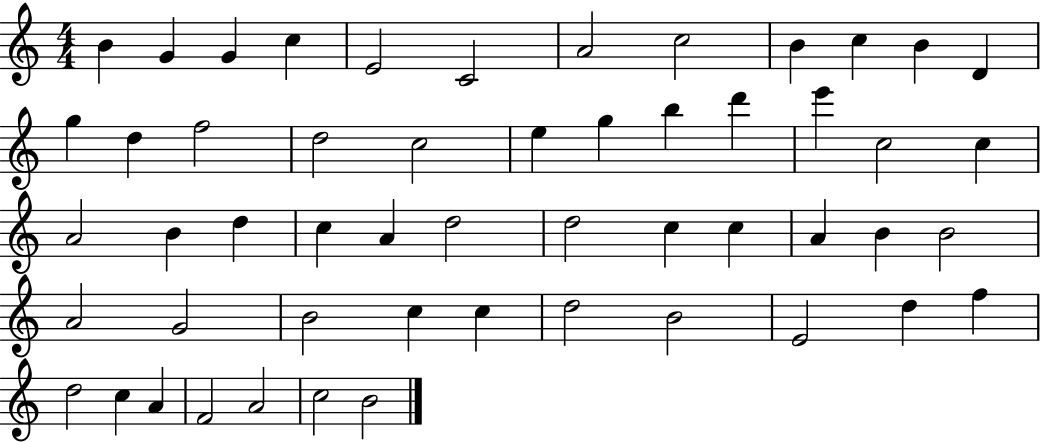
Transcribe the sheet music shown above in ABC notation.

X:1
T:
M:4/4
L:1/8
K:C
B2 G2 G2 c2 | E4 C4 | A4 c4 | B2 c2 B2 D2 |
g2 d2 f4 | d4 c4 | e2 g2 b2 d'2 | e'2 c4 c2 |
A4 B2 d2 | c2 A2 d4 | d4 c2 c2 | A2 B2 B4 |
A4 G4 | B4 c2 c2 | d4 B4 | E4 d2 f2 |
d4 c2 A2 | F4 A4 | c4 B4 |]